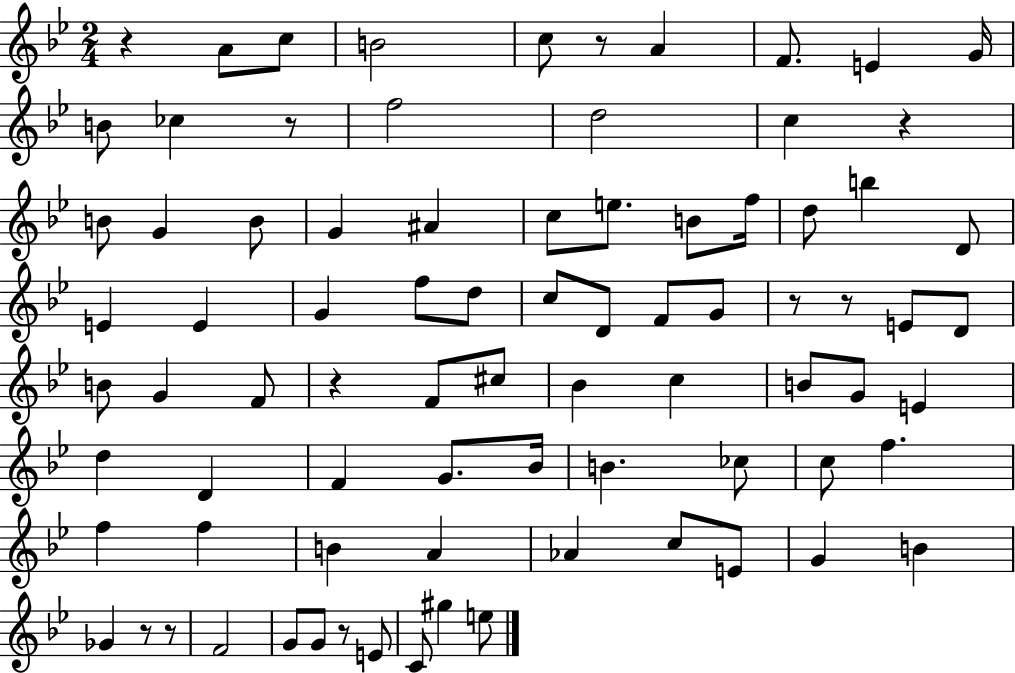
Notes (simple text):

R/q A4/e C5/e B4/h C5/e R/e A4/q F4/e. E4/q G4/s B4/e Cb5/q R/e F5/h D5/h C5/q R/q B4/e G4/q B4/e G4/q A#4/q C5/e E5/e. B4/e F5/s D5/e B5/q D4/e E4/q E4/q G4/q F5/e D5/e C5/e D4/e F4/e G4/e R/e R/e E4/e D4/e B4/e G4/q F4/e R/q F4/e C#5/e Bb4/q C5/q B4/e G4/e E4/q D5/q D4/q F4/q G4/e. Bb4/s B4/q. Cb5/e C5/e F5/q. F5/q F5/q B4/q A4/q Ab4/q C5/e E4/e G4/q B4/q Gb4/q R/e R/e F4/h G4/e G4/e R/e E4/e C4/e G#5/q E5/e